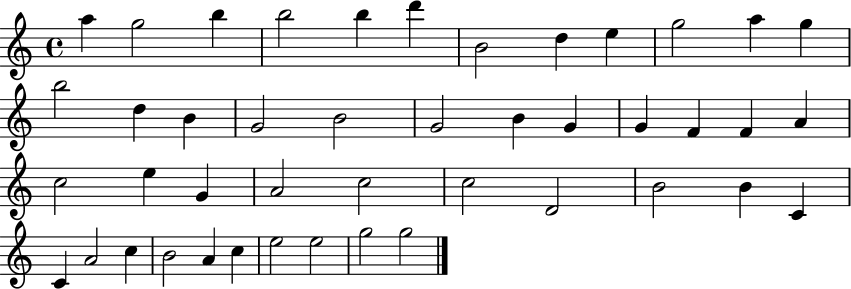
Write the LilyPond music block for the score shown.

{
  \clef treble
  \time 4/4
  \defaultTimeSignature
  \key c \major
  a''4 g''2 b''4 | b''2 b''4 d'''4 | b'2 d''4 e''4 | g''2 a''4 g''4 | \break b''2 d''4 b'4 | g'2 b'2 | g'2 b'4 g'4 | g'4 f'4 f'4 a'4 | \break c''2 e''4 g'4 | a'2 c''2 | c''2 d'2 | b'2 b'4 c'4 | \break c'4 a'2 c''4 | b'2 a'4 c''4 | e''2 e''2 | g''2 g''2 | \break \bar "|."
}